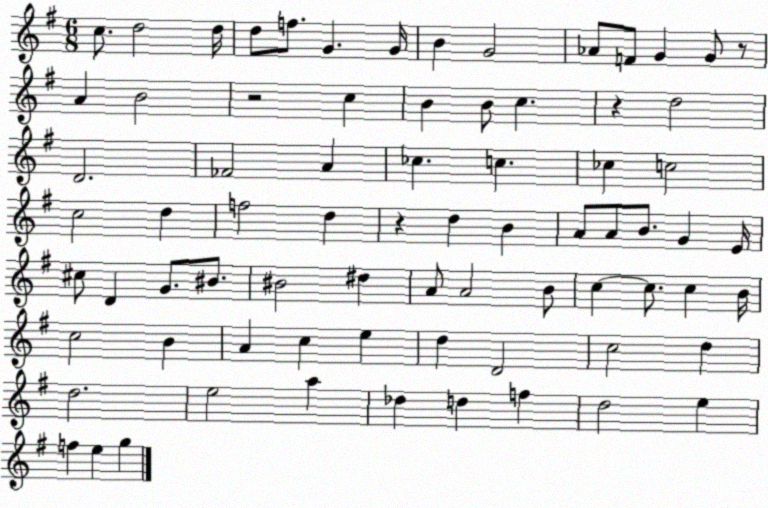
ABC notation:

X:1
T:
M:6/8
L:1/8
K:G
c3/2 d4 d/2 | d =f3/2 G3 G/2 | B2 G4 | _A =F G2 G z |
A2 B4 | z4 c2 | B2 B c3 | z2 d4 |
D6 | _F4 A2 | _c3 =c3 | _c2 =c4 |
c4 d2 | =f4 d2 | z2 d2 B2 | A A B3/2 G2 E/2 |
^c D2 G3/2 ^B3/2 | ^B4 ^d2 | A A4 B | c2- c3/2 c2 B/2 |
c4 B2 | A2 c2 e2 | d2 D4 | c4 d2 |
d6 | e4 a2 | _d2 =d2 =f2 | d4 e2 |
=f2 e2 g2 |]